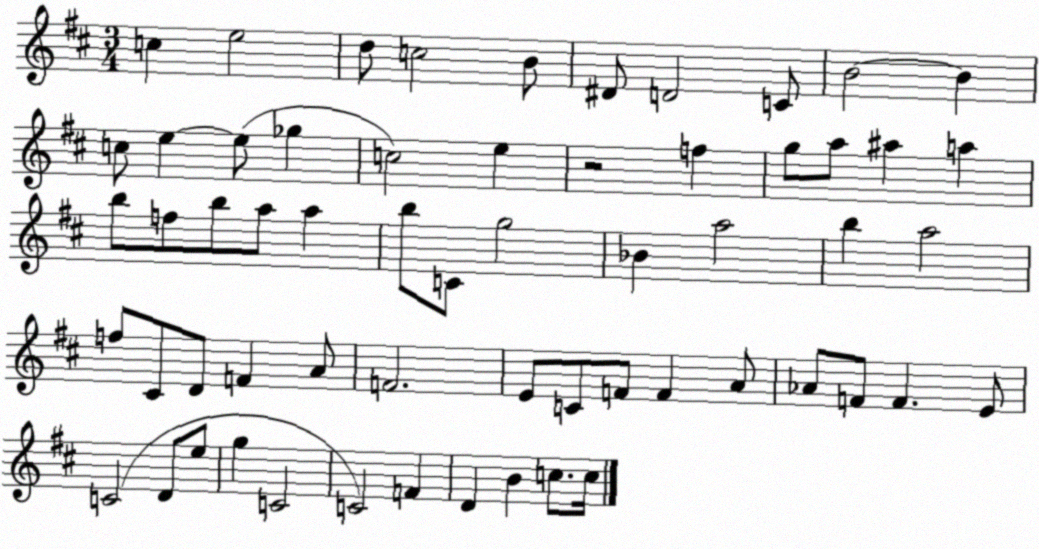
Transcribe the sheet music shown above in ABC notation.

X:1
T:
M:3/4
L:1/8
K:D
=c2 e4 | d =c4 B | ^D =D4 =C | B4- B2 |
=c e2- (e _g2 | =c4) e2 | z4 =f2 | g a ^a2 =a2 |
b =f b a a2 | b =C g4 | _B2 a4 | b2 a4 |
=f C D =F2 A | =F6 | E =C =F =F2 A | _A =F =F3 E |
(=C4 D e | g2 =C4 | =C4) =F2 | D2 B2 =c3/2 =c/2 |]